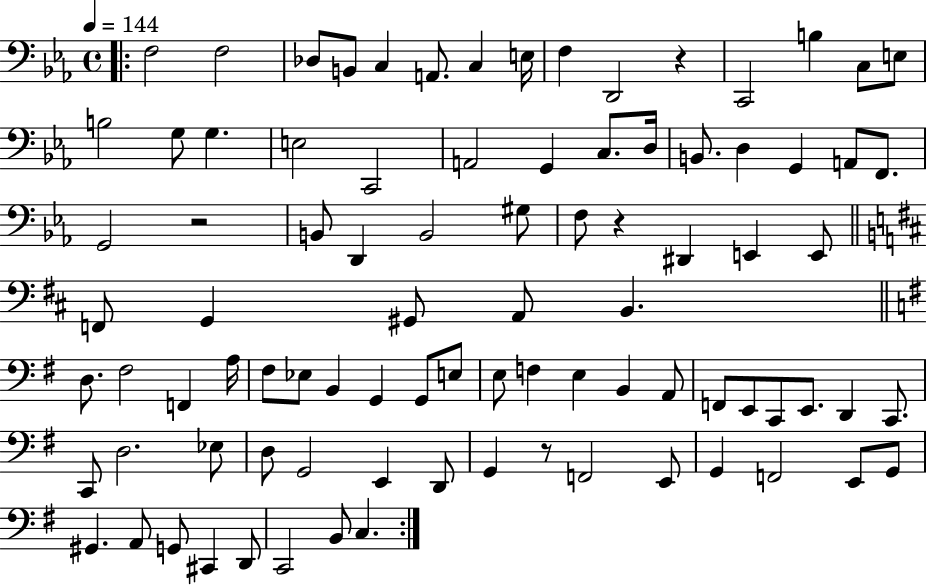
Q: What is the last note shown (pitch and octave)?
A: C3